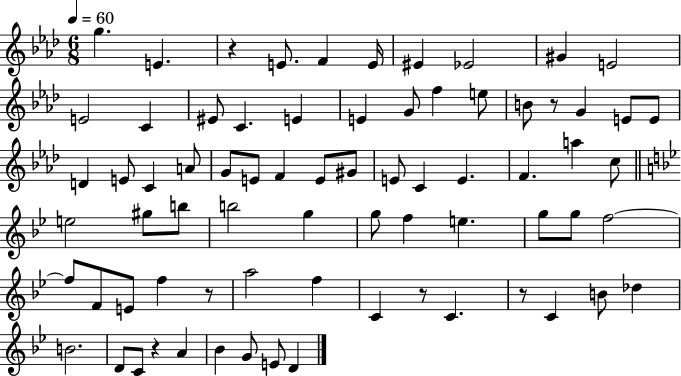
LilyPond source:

{
  \clef treble
  \numericTimeSignature
  \time 6/8
  \key aes \major
  \tempo 4 = 60
  g''4. e'4. | r4 e'8. f'4 e'16 | eis'4 ees'2 | gis'4 e'2 | \break e'2 c'4 | eis'8 c'4. e'4 | e'4 g'8 f''4 e''8 | b'8 r8 g'4 e'8 e'8 | \break d'4 e'8 c'4 a'8 | g'8 e'8 f'4 e'8 gis'8 | e'8 c'4 e'4. | f'4. a''4 c''8 | \break \bar "||" \break \key g \minor e''2 gis''8 b''8 | b''2 g''4 | g''8 f''4 e''4. | g''8 g''8 f''2~ | \break f''8 f'8 e'8 f''4 r8 | a''2 f''4 | c'4 r8 c'4. | r8 c'4 b'8 des''4 | \break b'2. | d'8 c'8 r4 a'4 | bes'4 g'8 e'8 d'4 | \bar "|."
}